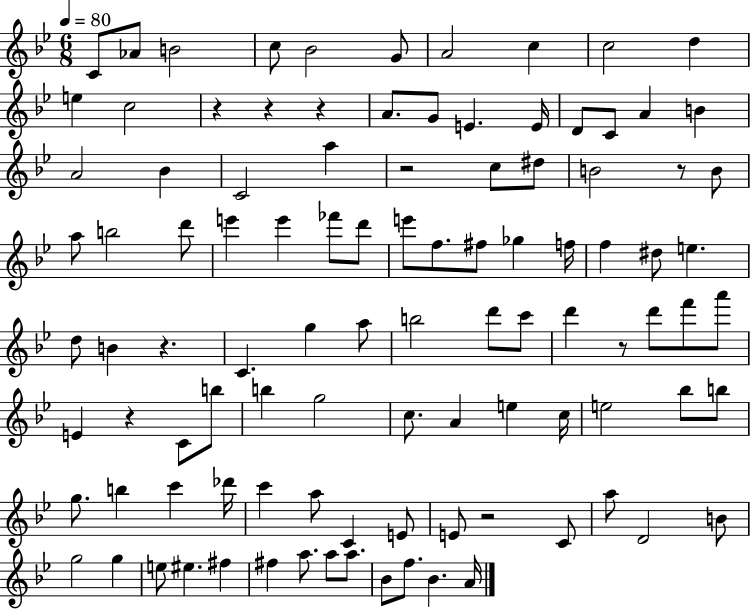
C4/e Ab4/e B4/h C5/e Bb4/h G4/e A4/h C5/q C5/h D5/q E5/q C5/h R/q R/q R/q A4/e. G4/e E4/q. E4/s D4/e C4/e A4/q B4/q A4/h Bb4/q C4/h A5/q R/h C5/e D#5/e B4/h R/e B4/e A5/e B5/h D6/e E6/q E6/q Fb6/e D6/e E6/e F5/e. F#5/e Gb5/q F5/s F5/q D#5/e E5/q. D5/e B4/q R/q. C4/q. G5/q A5/e B5/h D6/e C6/e D6/q R/e D6/e F6/e A6/e E4/q R/q C4/e B5/e B5/q G5/h C5/e. A4/q E5/q C5/s E5/h Bb5/e B5/e G5/e. B5/q C6/q Db6/s C6/q A5/e C4/q E4/e E4/e R/h C4/e A5/e D4/h B4/e G5/h G5/q E5/e E#5/q. F#5/q F#5/q A5/e. A5/e A5/e. Bb4/e F5/e. Bb4/q. A4/s